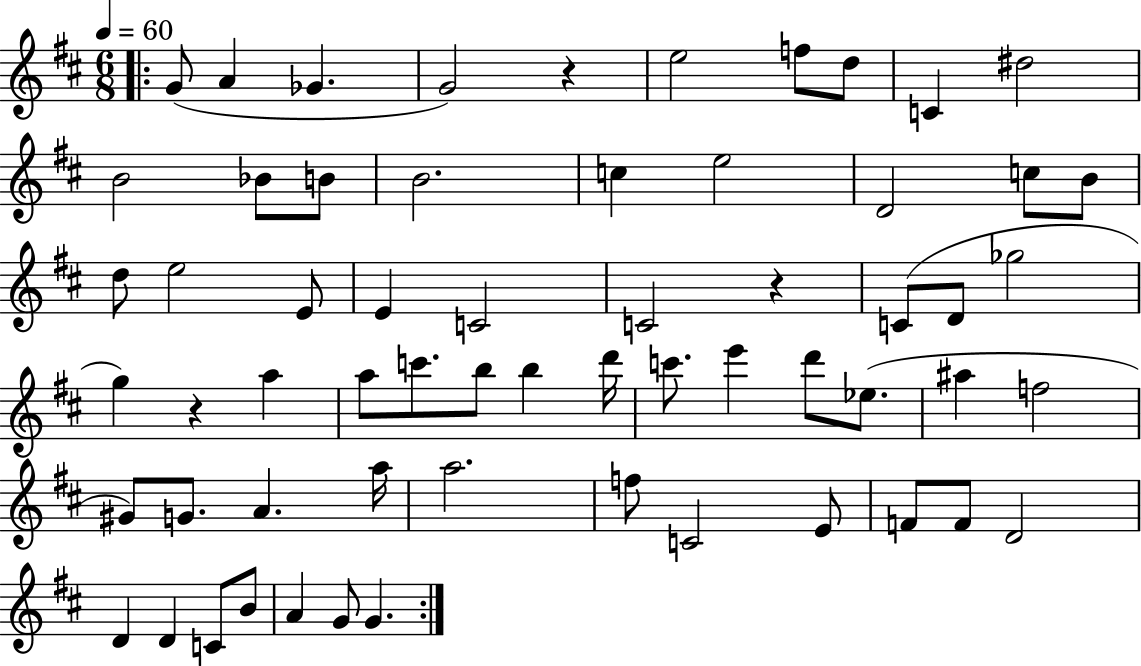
X:1
T:
M:6/8
L:1/8
Q:1/4=60
K:D
|: (G A2 _G3 | G4) z2 | e4 =f d | =C2 ^d4 |
B4 _B =B | B6 | =c2 e4 | D4 =c B |
d e4 E | E2 =C4 | =C4 z2 | (=C D _g4 |
g2) z2 a2 | a =c'3/2 b b2 d'/2 | =c'3/2 e'2 d' (_e3/2 | ^a2 =f4 |
^G) =G3/2 A3 a/2 | a6 | =f =C4 E | =F =F D4 |
D2 D2 =C B | A2 G G3 :|